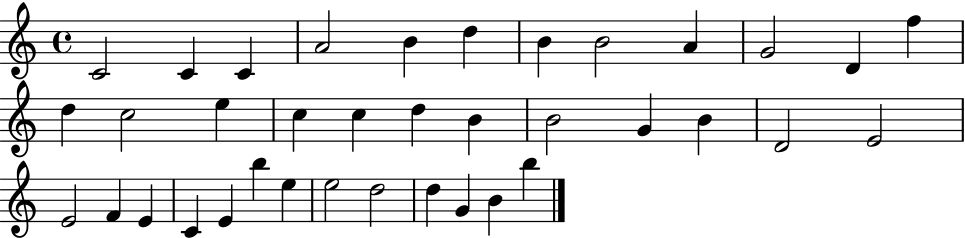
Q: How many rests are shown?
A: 0